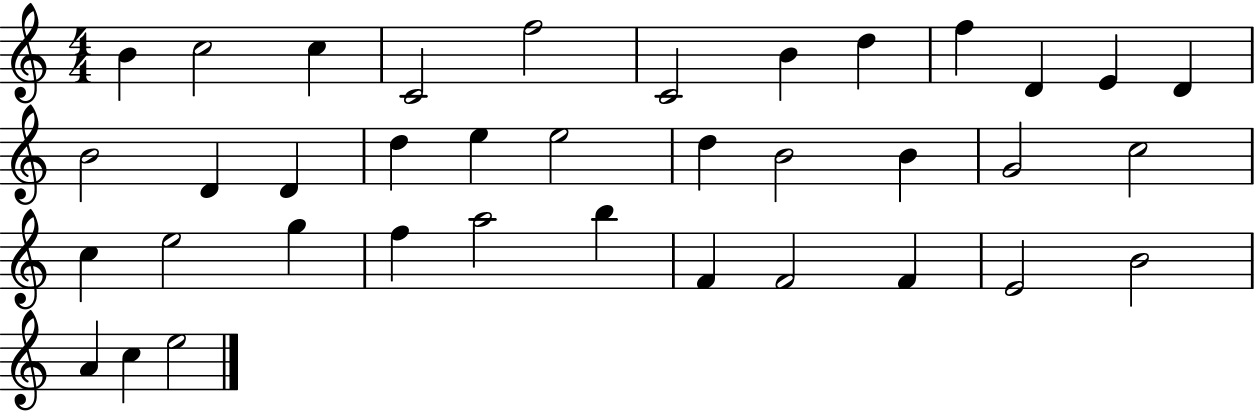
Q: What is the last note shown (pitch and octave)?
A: E5